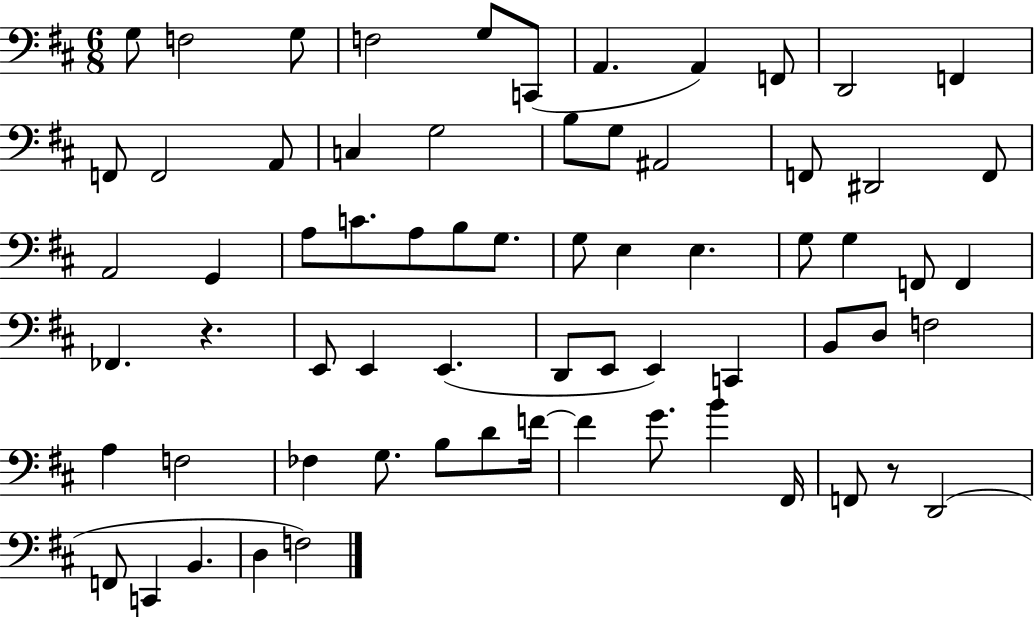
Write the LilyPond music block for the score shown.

{
  \clef bass
  \numericTimeSignature
  \time 6/8
  \key d \major
  g8 f2 g8 | f2 g8 c,8( | a,4. a,4) f,8 | d,2 f,4 | \break f,8 f,2 a,8 | c4 g2 | b8 g8 ais,2 | f,8 dis,2 f,8 | \break a,2 g,4 | a8 c'8. a8 b8 g8. | g8 e4 e4. | g8 g4 f,8 f,4 | \break fes,4. r4. | e,8 e,4 e,4.( | d,8 e,8 e,4) c,4 | b,8 d8 f2 | \break a4 f2 | fes4 g8. b8 d'8 f'16~ | f'4 g'8. b'4 fis,16 | f,8 r8 d,2( | \break f,8 c,4 b,4. | d4 f2) | \bar "|."
}